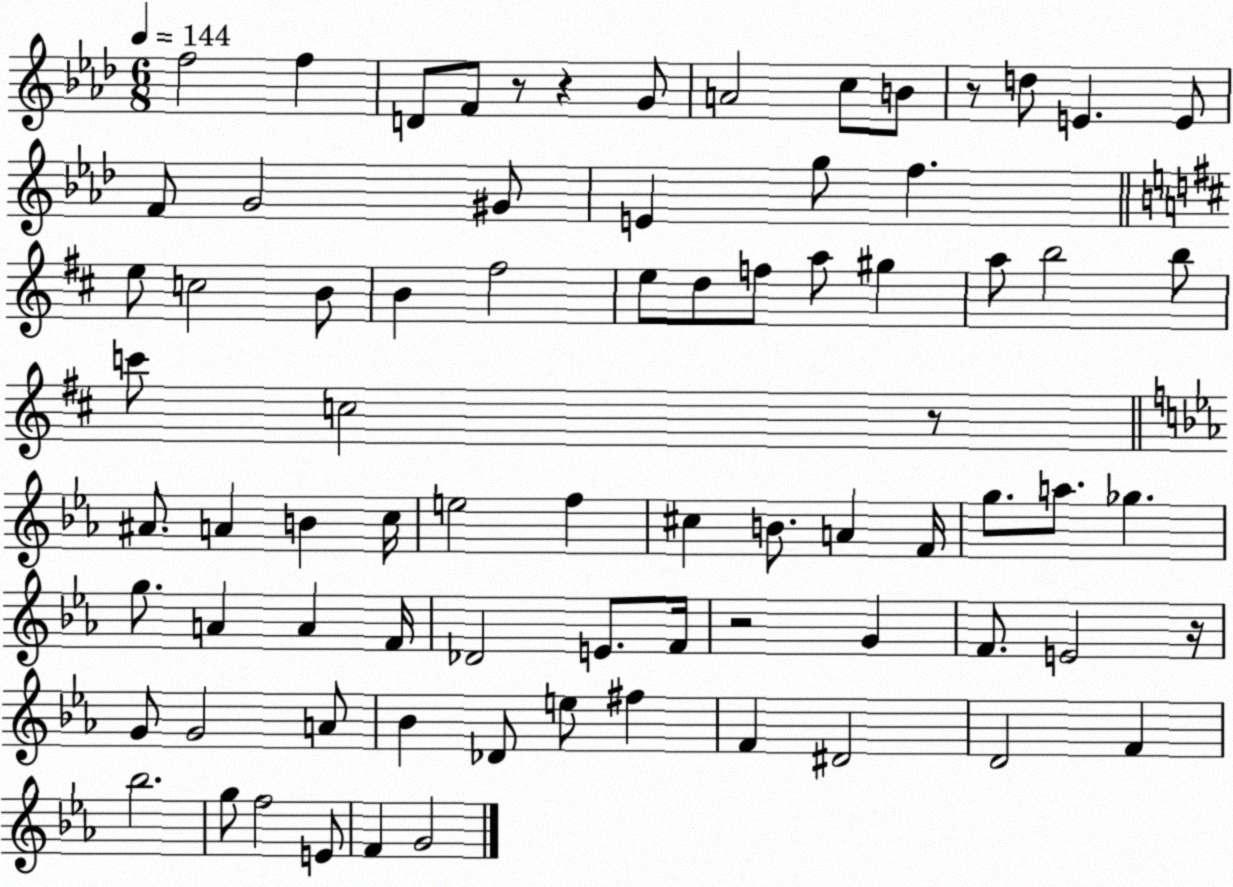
X:1
T:
M:6/8
L:1/8
Q:1/4=144
K:Ab
f4 f2 | =D F z z2 G | =A4 c =B | z =d =E3 =E |
F G4 ^G | =E2 g f3 ||
K:D
e =c4 B | B2 f4 | e d =f a ^g2 | a b4 b |
=c' =c4 z ||
K:Cm
^A3/2 =A2 =B2 c/2 | =e4 f2 | ^c2 =B3/2 =A2 F/2 | g3/2 =a3/2 _g3 |
g3/2 =A2 =A2 F/2 | _D4 =E3/2 F/2 | z4 G2 | F3/2 =E4 z/2 |
G G4 =A | B2 _D =e ^f2 | F2 ^D4 | D4 F2 |
b6 | g f4 =E | F2 G4 |]